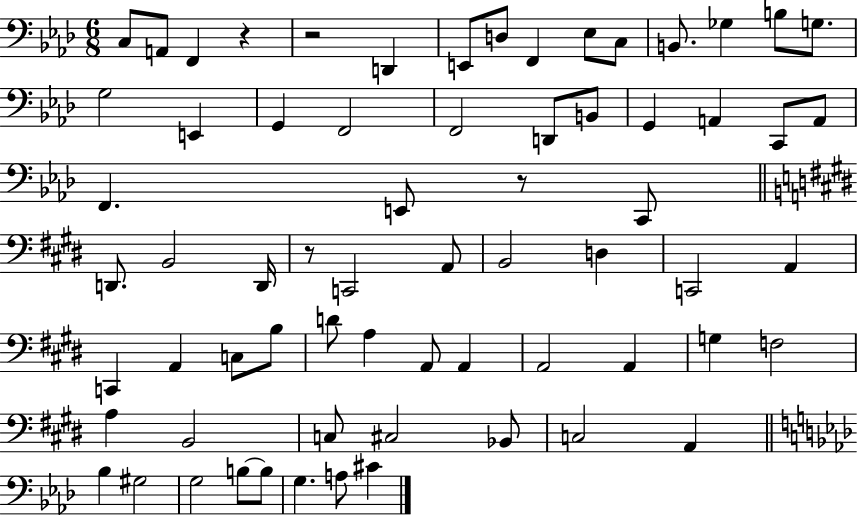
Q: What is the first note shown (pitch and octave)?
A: C3